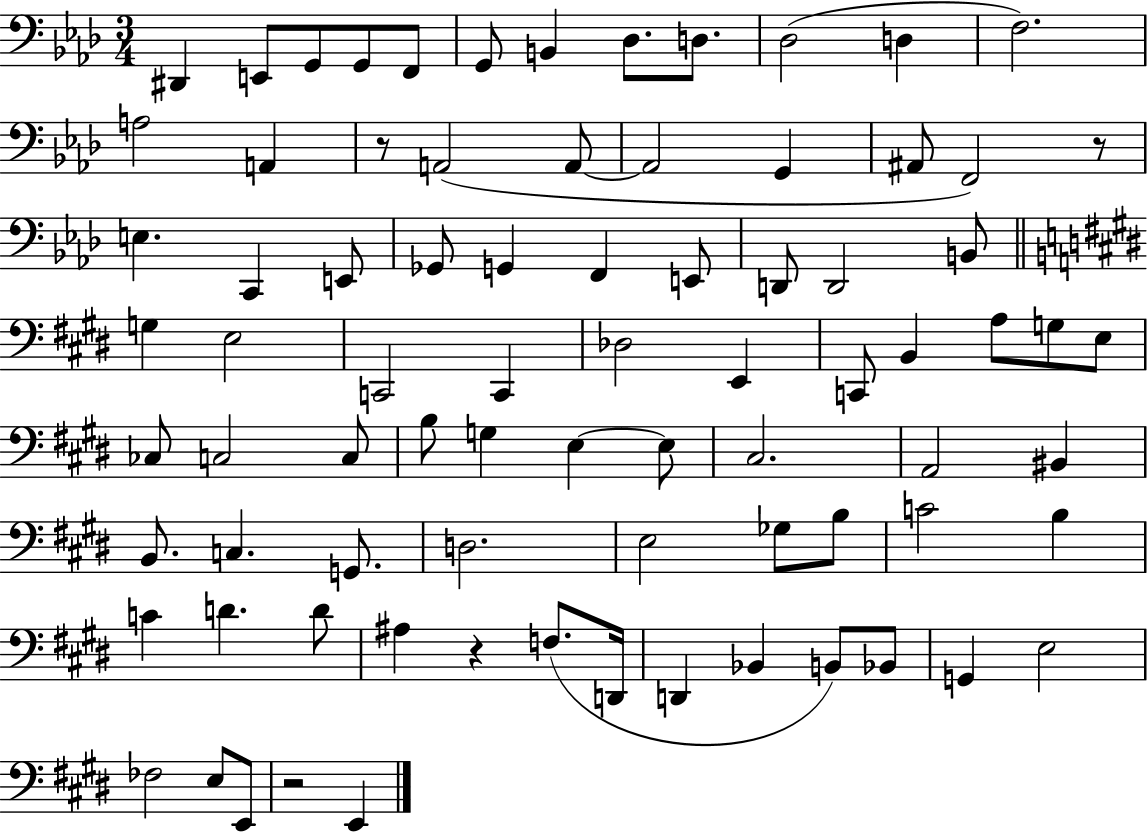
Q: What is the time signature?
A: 3/4